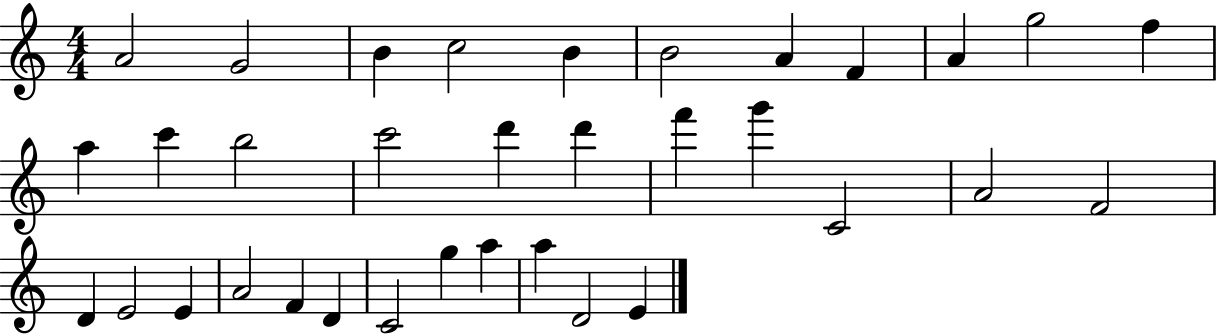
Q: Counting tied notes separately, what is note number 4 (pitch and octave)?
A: C5